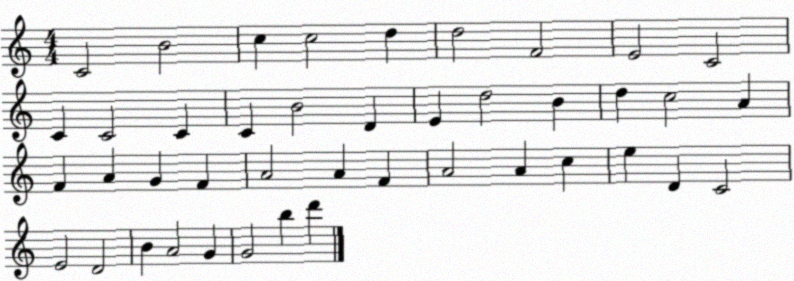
X:1
T:
M:4/4
L:1/8
K:C
C4 B4 | c2 c4 d2 | d4 F4 | E4 C4 |
C2 C4 C2 | C2 B4 D2 | E2 d4 B2 | d2 c4 A2 |
F2 A2 G2 F2 | A4 A2 F2 | A4 A2 c2 | e2 D2 C4 |
E4 D4 | B2 A4 G2 | G4 b2 d'2 |]